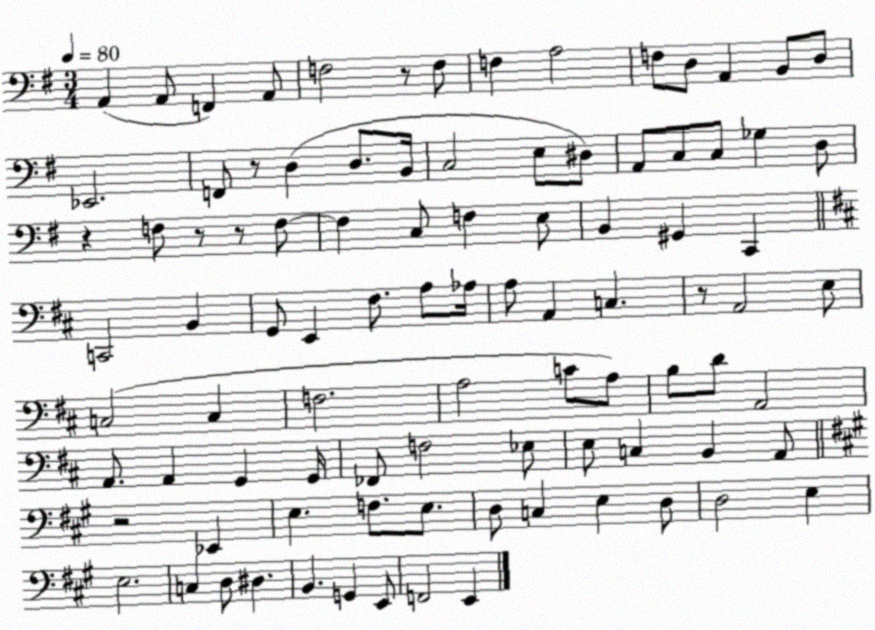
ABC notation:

X:1
T:
M:3/4
L:1/8
Q:1/4=80
K:G clef=bass
(A,,2 A,, =F,,2) A,, | =F,4 z =F, | =F,2 A,4 | =F, D, A,,2 B,, D, |
_E,,6 | =F,, z (D,2 D,3/2 B,,/2 | C,4 E, ^D,) | A,, C, C, _G,2 D, |
z2 =F, z z =F,- | =F,2 C, =F,2 E, | B,,2 ^G,,2 C,,2 ||
K:D clef=bass
=C,,4 B,,2 | G,, E,,2 F,3/2 A, _A,/2 | A, A,,2 =C,3 | z A,,4 E, |
(=C,4 =C,2 | =F,6 | A,4 =C A,) | B, D A,,4 |
A,,3/2 A,,2 G,,2 G,,/2 | _F,, =F,4 _E, | E, =C,2 B,,2 A,, ||
K:A clef=bass
z4 _E,,2 | E,3 =F,3/2 E,3/2 | D, =C,2 E,2 D, | D,4 E,2 |
E,6 | =C,2 D, ^D,3 | B,,3 =G,,2 E,, | =F,,4 E,,2 |]